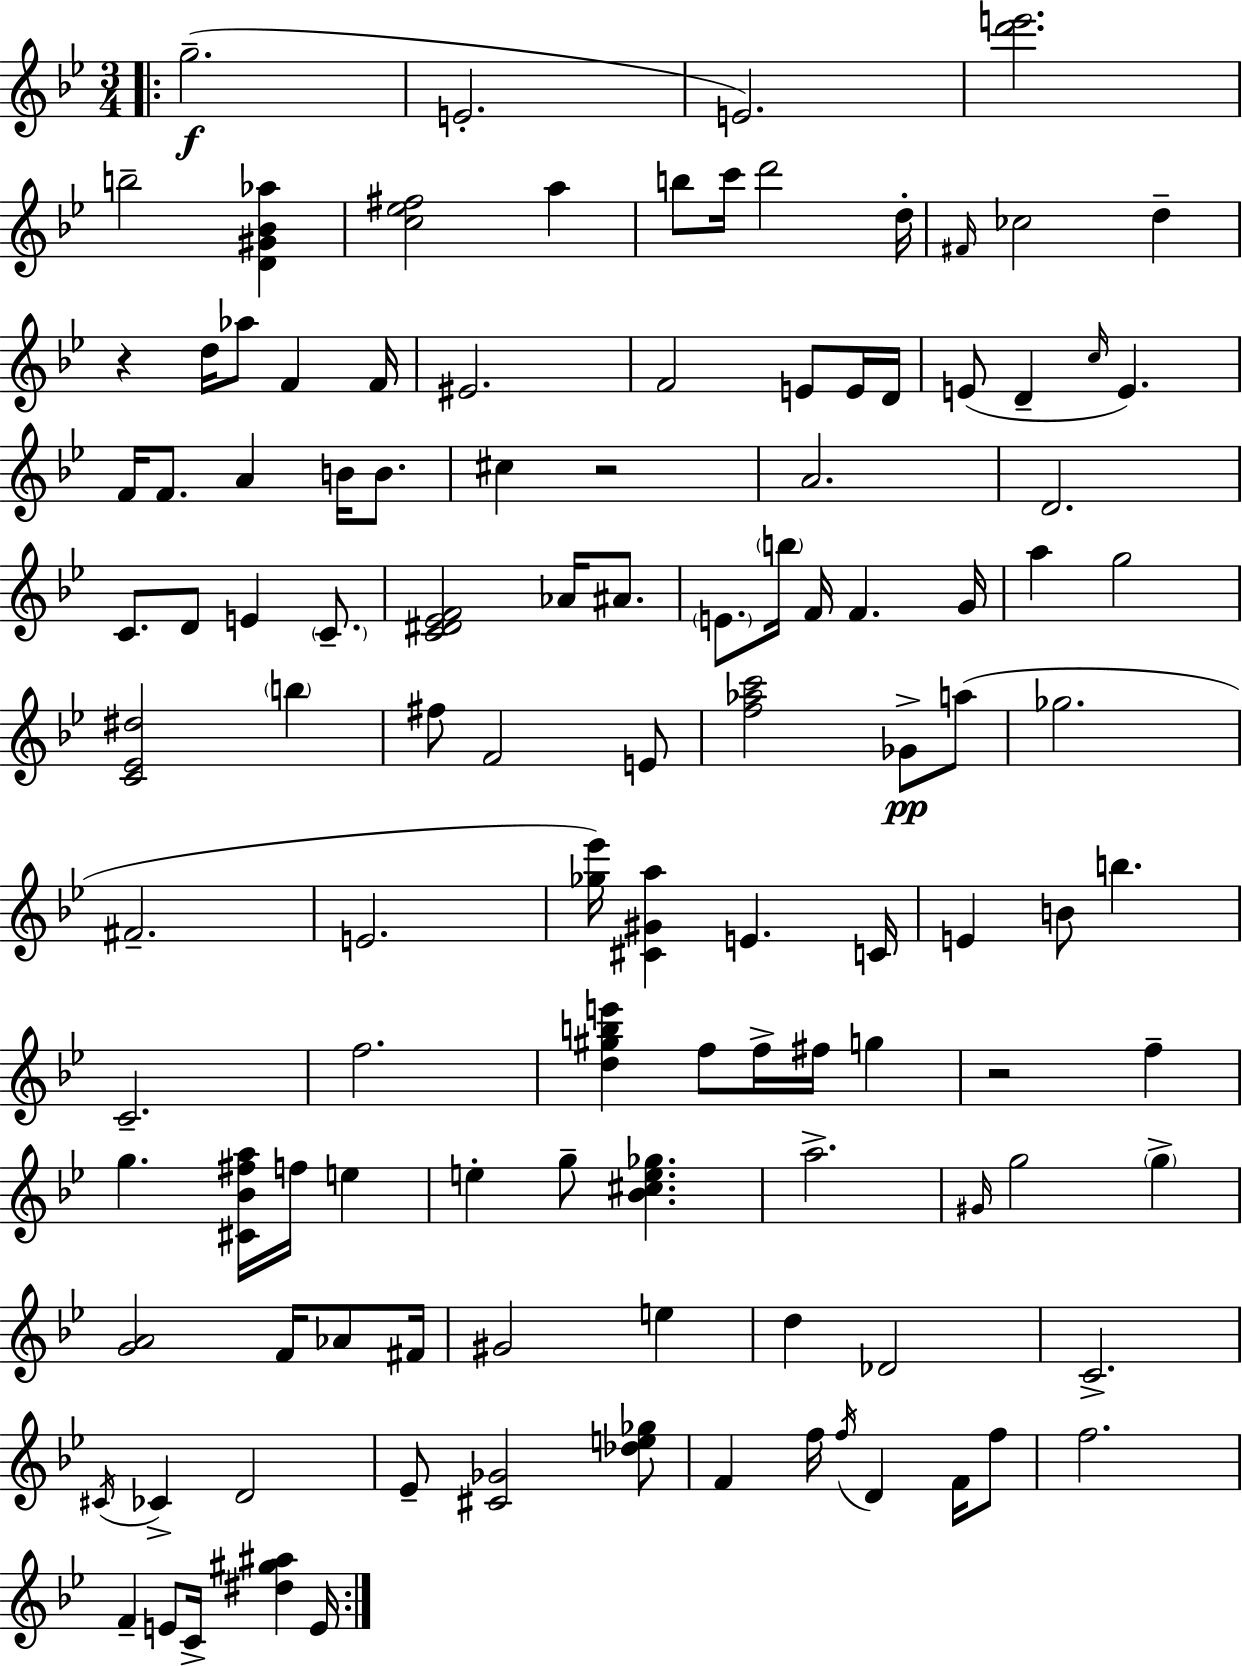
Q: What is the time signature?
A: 3/4